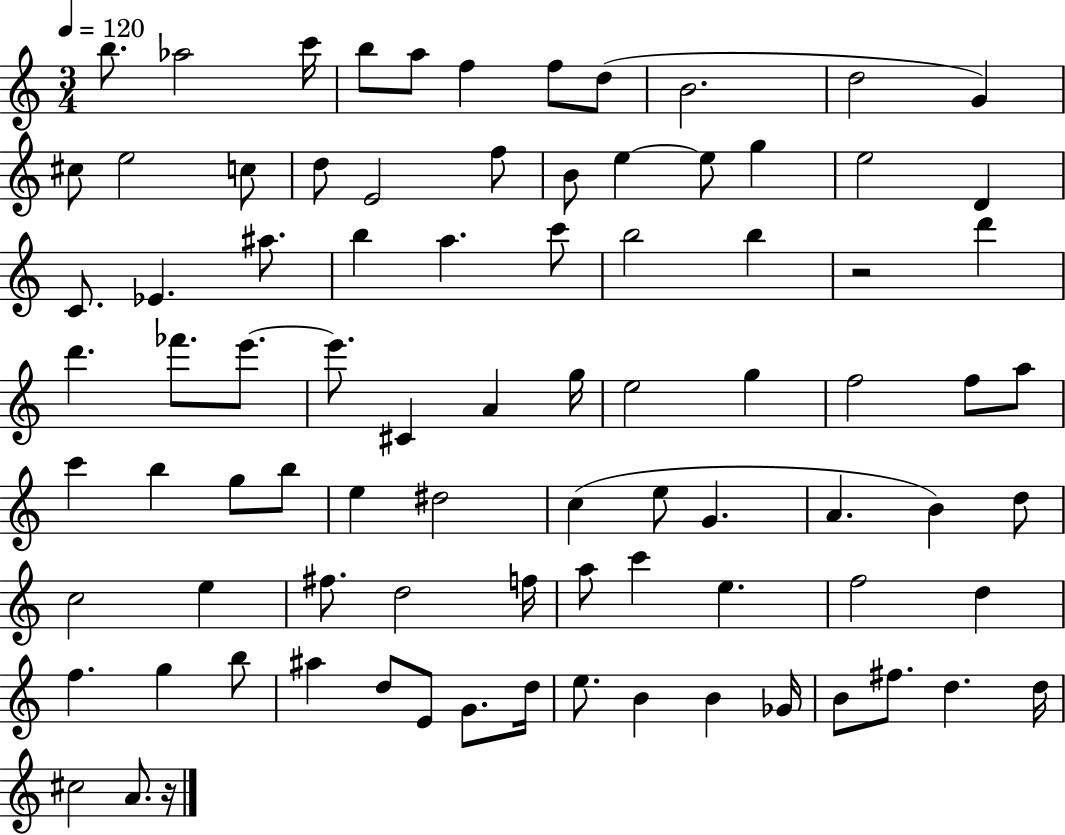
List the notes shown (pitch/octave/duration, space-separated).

B5/e. Ab5/h C6/s B5/e A5/e F5/q F5/e D5/e B4/h. D5/h G4/q C#5/e E5/h C5/e D5/e E4/h F5/e B4/e E5/q E5/e G5/q E5/h D4/q C4/e. Eb4/q. A#5/e. B5/q A5/q. C6/e B5/h B5/q R/h D6/q D6/q. Fb6/e. E6/e. E6/e. C#4/q A4/q G5/s E5/h G5/q F5/h F5/e A5/e C6/q B5/q G5/e B5/e E5/q D#5/h C5/q E5/e G4/q. A4/q. B4/q D5/e C5/h E5/q F#5/e. D5/h F5/s A5/e C6/q E5/q. F5/h D5/q F5/q. G5/q B5/e A#5/q D5/e E4/e G4/e. D5/s E5/e. B4/q B4/q Gb4/s B4/e F#5/e. D5/q. D5/s C#5/h A4/e. R/s